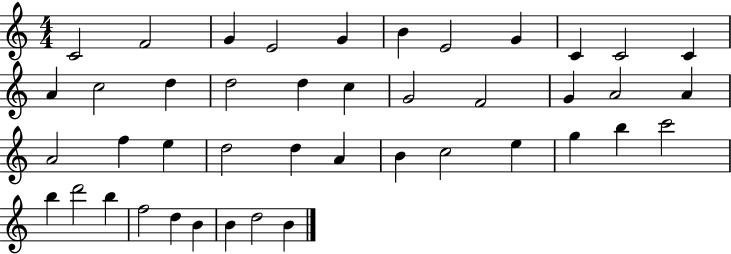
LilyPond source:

{
  \clef treble
  \numericTimeSignature
  \time 4/4
  \key c \major
  c'2 f'2 | g'4 e'2 g'4 | b'4 e'2 g'4 | c'4 c'2 c'4 | \break a'4 c''2 d''4 | d''2 d''4 c''4 | g'2 f'2 | g'4 a'2 a'4 | \break a'2 f''4 e''4 | d''2 d''4 a'4 | b'4 c''2 e''4 | g''4 b''4 c'''2 | \break b''4 d'''2 b''4 | f''2 d''4 b'4 | b'4 d''2 b'4 | \bar "|."
}